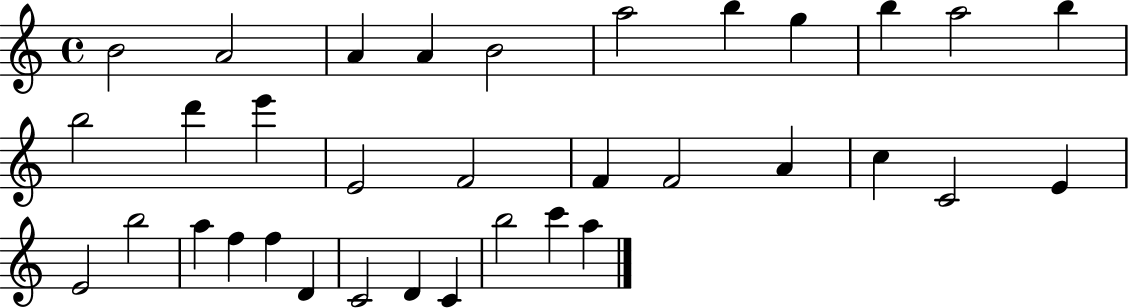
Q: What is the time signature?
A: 4/4